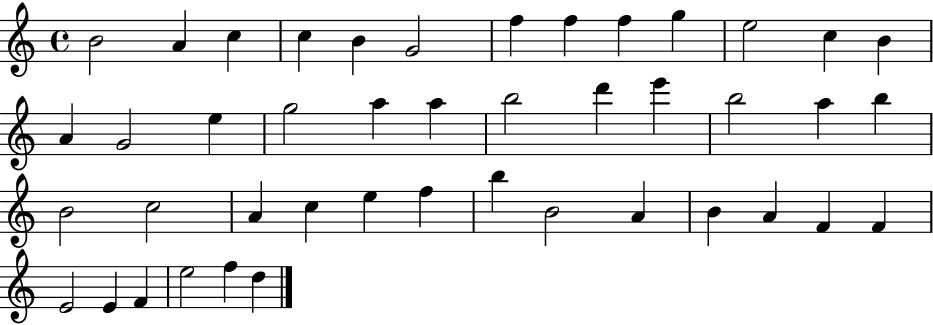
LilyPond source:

{
  \clef treble
  \time 4/4
  \defaultTimeSignature
  \key c \major
  b'2 a'4 c''4 | c''4 b'4 g'2 | f''4 f''4 f''4 g''4 | e''2 c''4 b'4 | \break a'4 g'2 e''4 | g''2 a''4 a''4 | b''2 d'''4 e'''4 | b''2 a''4 b''4 | \break b'2 c''2 | a'4 c''4 e''4 f''4 | b''4 b'2 a'4 | b'4 a'4 f'4 f'4 | \break e'2 e'4 f'4 | e''2 f''4 d''4 | \bar "|."
}